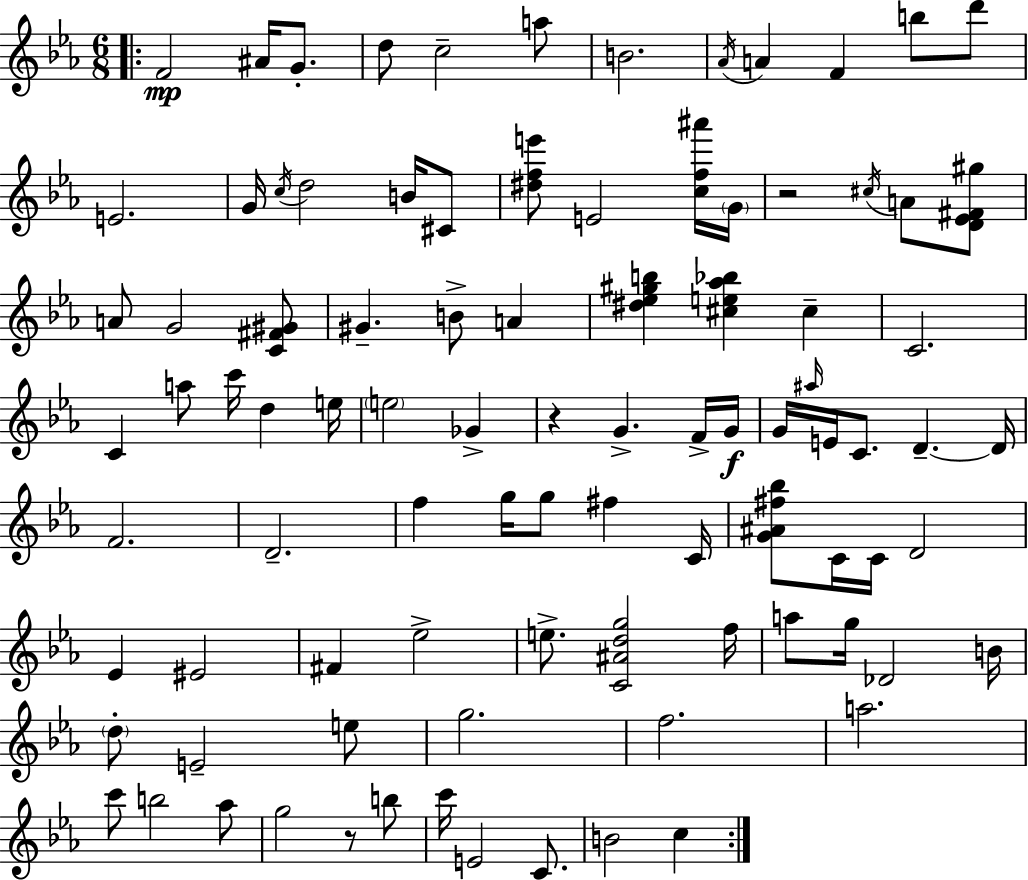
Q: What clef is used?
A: treble